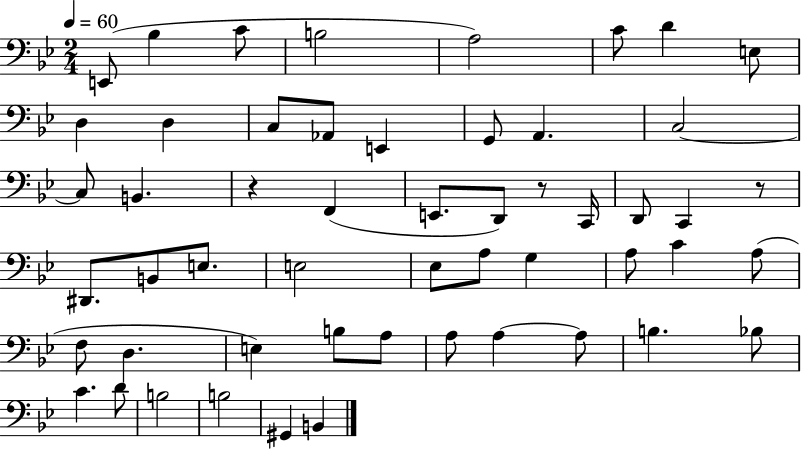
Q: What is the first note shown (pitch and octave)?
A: E2